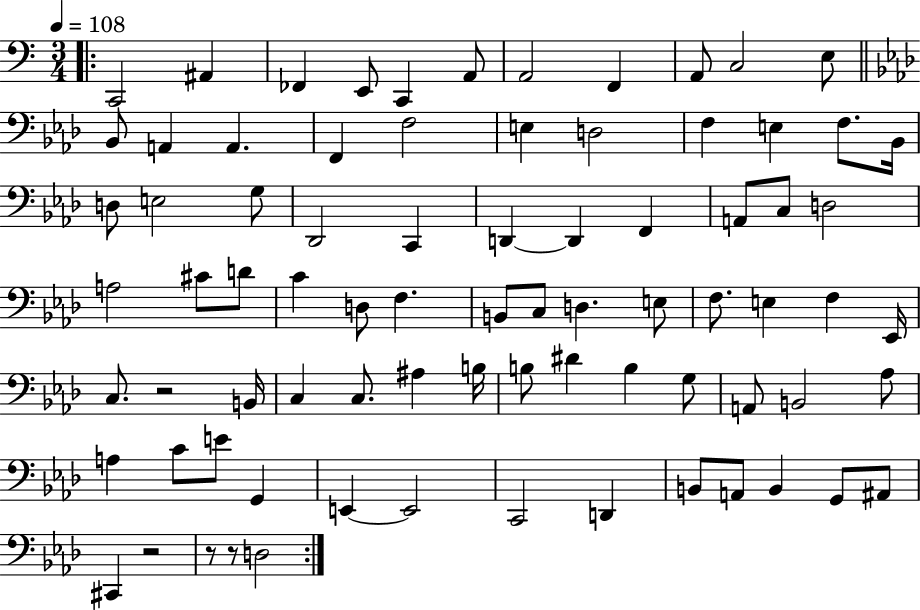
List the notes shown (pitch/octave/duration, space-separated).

C2/h A#2/q Fb2/q E2/e C2/q A2/e A2/h F2/q A2/e C3/h E3/e Bb2/e A2/q A2/q. F2/q F3/h E3/q D3/h F3/q E3/q F3/e. Bb2/s D3/e E3/h G3/e Db2/h C2/q D2/q D2/q F2/q A2/e C3/e D3/h A3/h C#4/e D4/e C4/q D3/e F3/q. B2/e C3/e D3/q. E3/e F3/e. E3/q F3/q Eb2/s C3/e. R/h B2/s C3/q C3/e. A#3/q B3/s B3/e D#4/q B3/q G3/e A2/e B2/h Ab3/e A3/q C4/e E4/e G2/q E2/q E2/h C2/h D2/q B2/e A2/e B2/q G2/e A#2/e C#2/q R/h R/e R/e D3/h